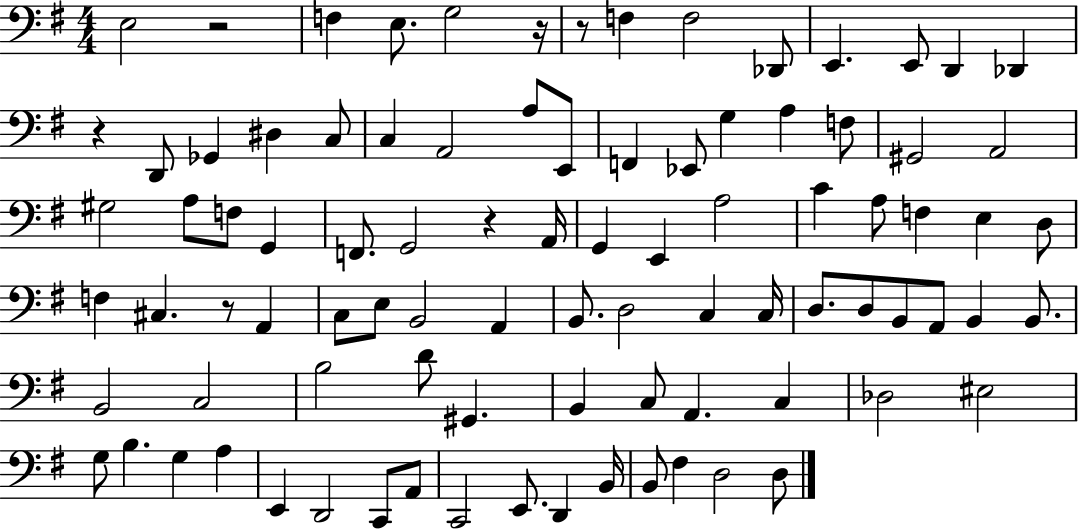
X:1
T:
M:4/4
L:1/8
K:G clef=bass
E,4 z4 | =F,2 E,3/2 G,4 z/2 | z =F,2 =F,4 _D,, | E,,3 E,, D,,2 _D,,2 |
z2 D,, _G,,2 ^D,2 C, | C,2 A,,4 A, E,, | =F,,2 _E,, G,2 A,2 =F, | ^G,,4 A,,4 |
^G,4 A, =F, =G,,2 | =F,,3/2 G,,4 z2 A,,/2 | G,,2 E,,2 A,4 | C2 A, =F,2 E,2 D, |
=F,2 ^C,3 z A,,2 | C, E, B,,4 A,,2 | B,,3/2 D,4 C,2 C,/2 | D,3/2 D, B,, A,, B,,2 B,,3/2 |
B,,4 C,4 | B,4 D ^G,,3 | B,,2 C, A,,3 C,2 | _D,4 ^E,4 |
G, B,3 G,2 A,2 | E,,2 D,,4 C,, A,, | C,,4 E,,3/2 D,,2 B,,/2 | B,, F,2 D,4 D, |]